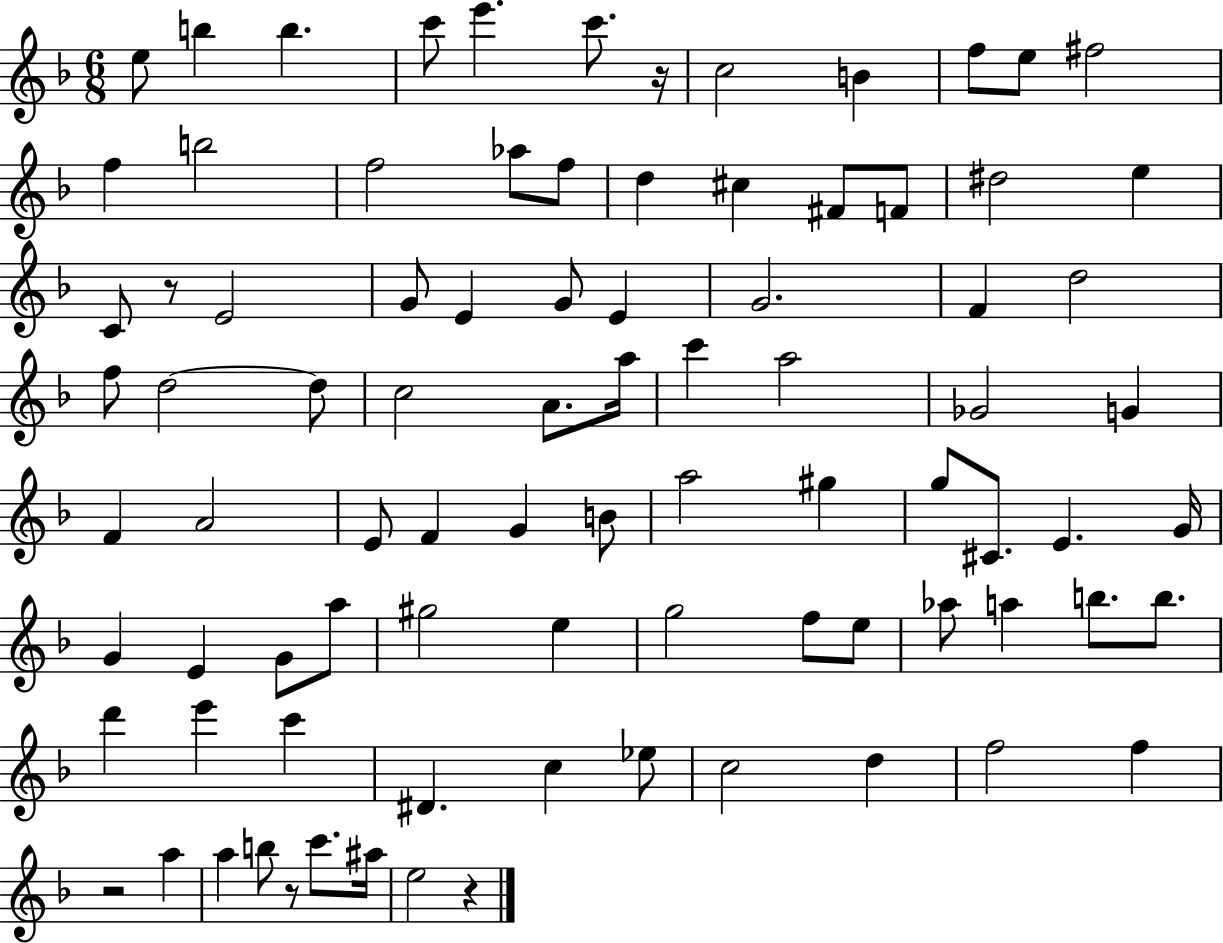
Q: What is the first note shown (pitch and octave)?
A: E5